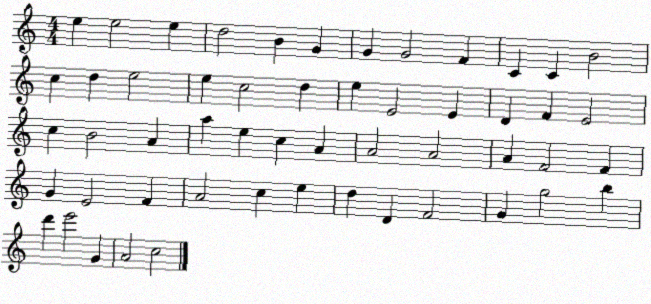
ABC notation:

X:1
T:
M:4/4
L:1/8
K:C
e2 e4 e2 | d4 B2 G2 | G2 G4 F2 | C2 C2 B4 |
c2 d2 e4 | e2 c4 d2 | e2 E4 E2 | D2 F2 E4 |
c2 B4 A2 | a2 e2 c2 A2 | A4 A4 | A2 F4 F2 |
G2 E4 F2 | A4 c2 e2 | d2 D2 F4 | G2 g4 b2 |
d'2 e'4 G2 | A4 c4 |]